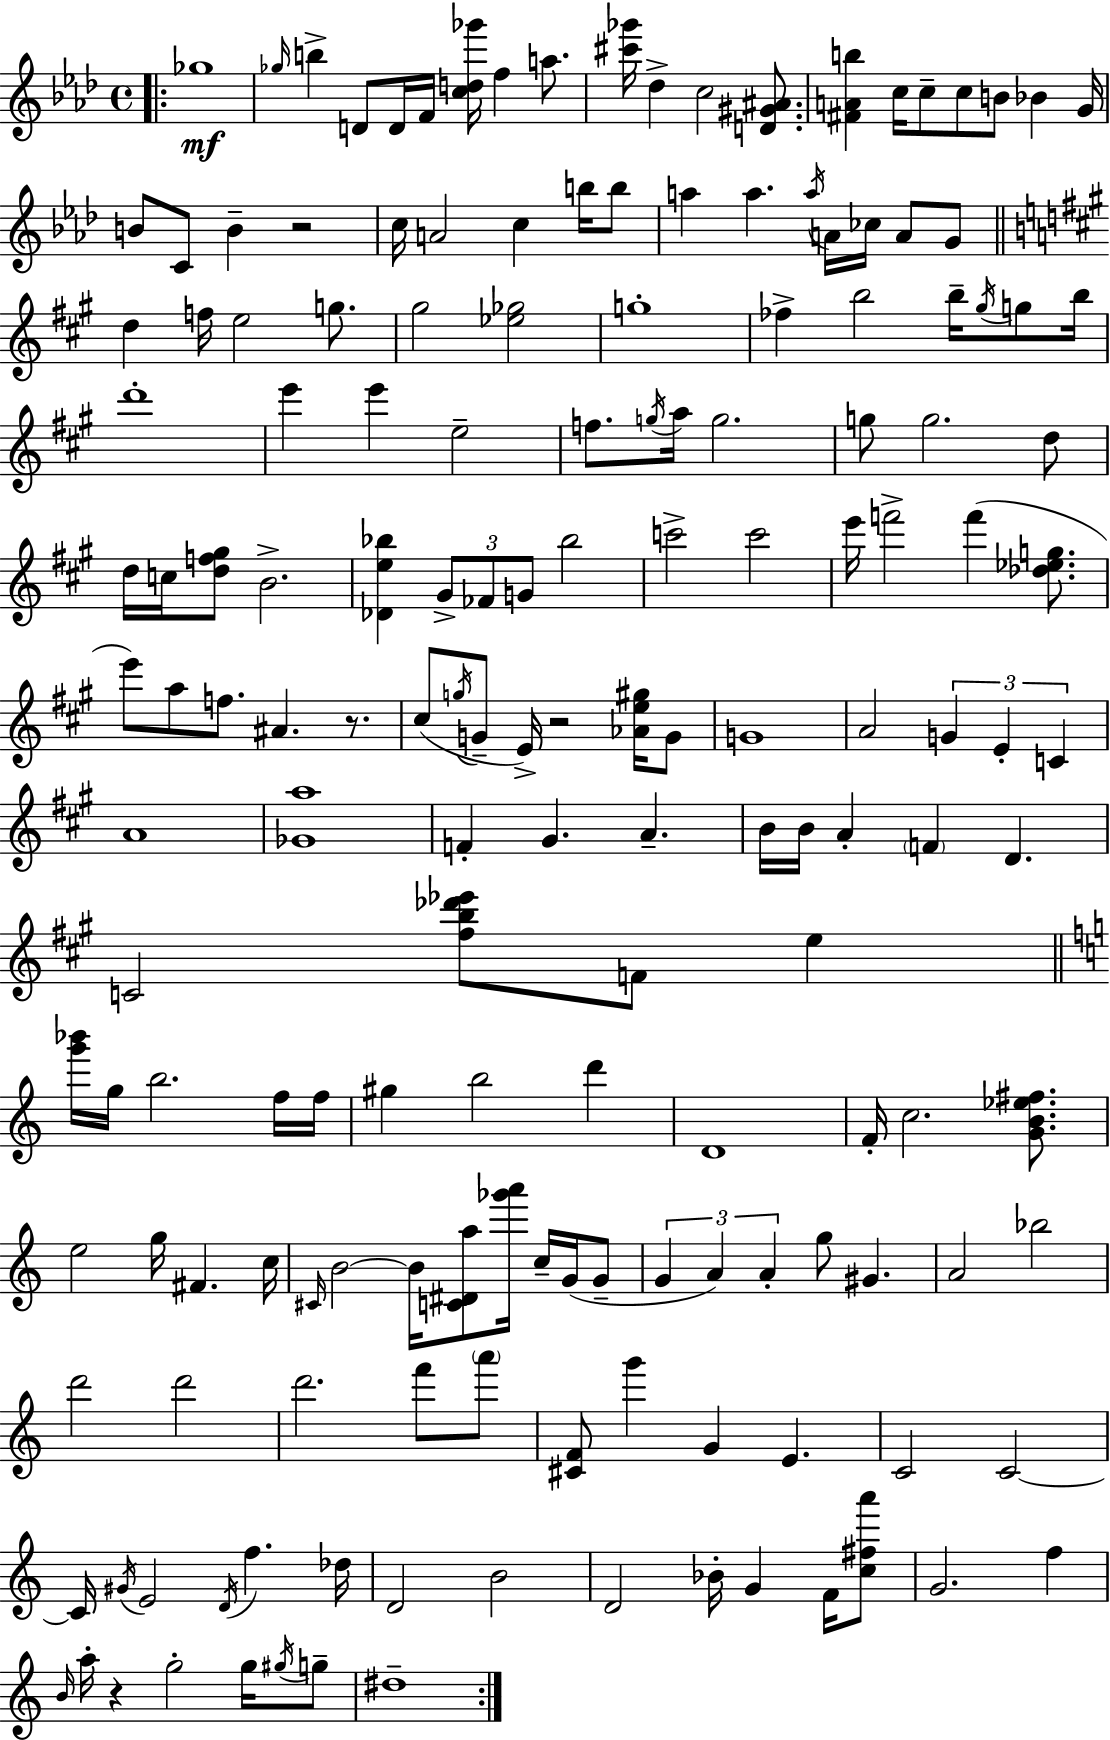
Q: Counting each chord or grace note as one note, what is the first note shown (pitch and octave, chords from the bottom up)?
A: Gb5